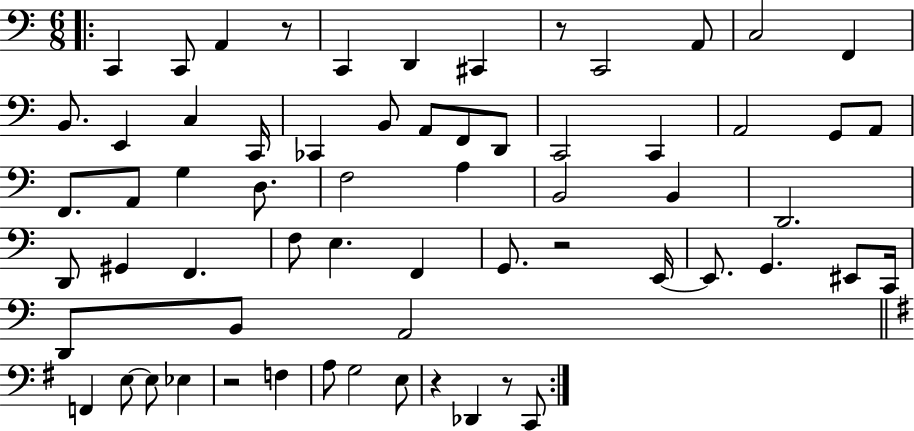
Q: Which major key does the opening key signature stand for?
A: C major